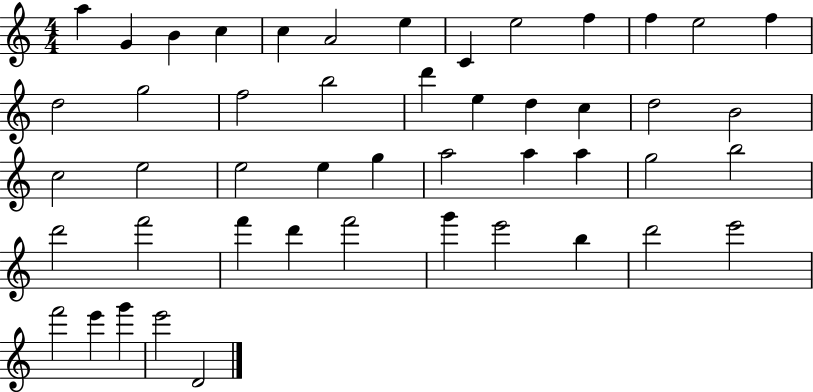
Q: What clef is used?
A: treble